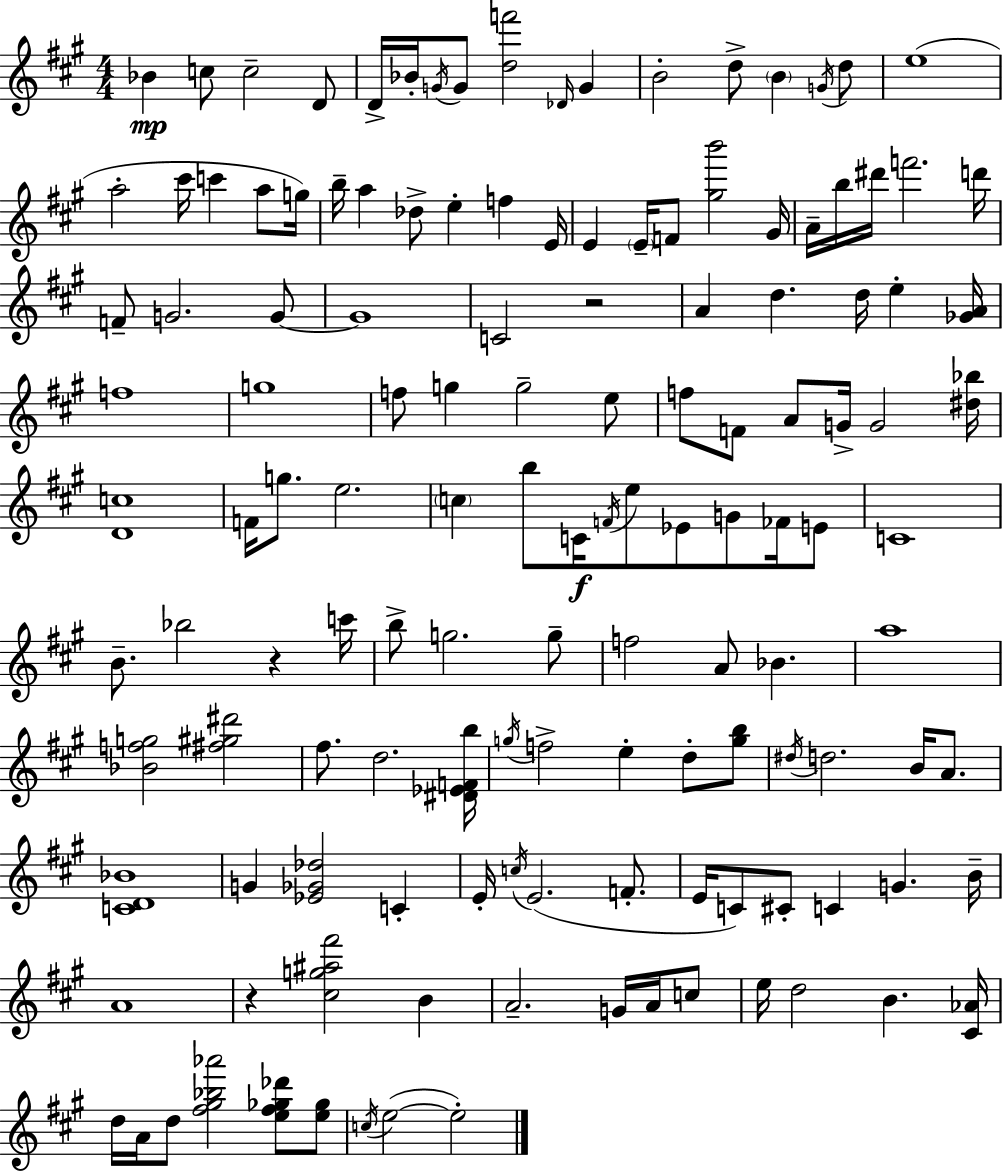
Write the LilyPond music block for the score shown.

{
  \clef treble
  \numericTimeSignature
  \time 4/4
  \key a \major
  bes'4\mp c''8 c''2-- d'8 | d'16-> bes'16-. \acciaccatura { g'16 } g'8 <d'' f'''>2 \grace { des'16 } g'4 | b'2-. d''8-> \parenthesize b'4 \acciaccatura { g'16 } d''8 | e''1( | \break a''2-. cis'''16 c'''4 a''8 g''16) | b''16-- a''4 des''8-> e''4-. f''4 e'16 | e'4 \parenthesize e'16-- f'8 <gis'' b'''>2 gis'16 | a'16-- b''16 dis'''16 f'''2. d'''16 | \break f'8-- g'2. g'8~ | g'1 | c'2 r2 | a'4 d''4. d''16 e''4-. <ges' a'>16 | \break f''1 | g''1 | f''8 g''4 g''2-- e''8 | f''8 f'8 a'8 g'16-> g'2 <dis'' bes''>16 | \break <d' c''>1 | f'16 g''8. e''2. | \parenthesize c''4 b''8 c'16\f \acciaccatura { f'16 } e''8 ees'8 g'8 fes'16 e'8 | c'1 | \break b'8.-- bes''2 r4 c'''16 | b''8-> g''2. g''8-- | f''2 a'8 bes'4. | a''1 | \break <bes' f'' g''>2 <fis'' gis'' dis'''>2 | fis''8. d''2. <dis' ees' f' b''>16 | \acciaccatura { g''16 } f''2-> e''4-. d''8-. <g'' b''>8 | \acciaccatura { dis''16 } d''2. b'16 a'8. | \break <c' d' bes'>1 | g'4 <ees' ges' des''>2 c'4-. | e'16-. \acciaccatura { c''16 }( e'2. f'8.-. | e'16 c'8) cis'8-. c'4 g'4. b'16-- | \break a'1 | r4 <cis'' g'' ais'' fis'''>2 b'4 | a'2.-- g'16 a'16 c''8 | e''16 d''2 b'4. <cis' aes'>16 | \break d''16 a'16 d''8 <fis'' gis'' bes'' aes'''>2 <e'' fis'' ges'' des'''>8 <e'' ges''>8 | \acciaccatura { c''16 }( e''2~ e''2-.) | \bar "|."
}